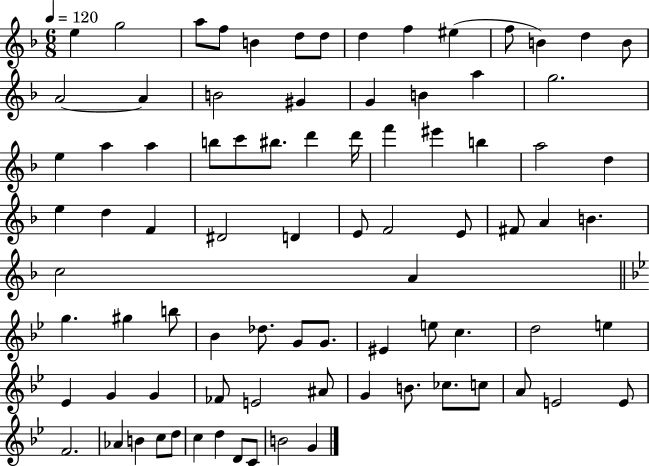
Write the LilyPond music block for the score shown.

{
  \clef treble
  \numericTimeSignature
  \time 6/8
  \key f \major
  \tempo 4 = 120
  e''4 g''2 | a''8 f''8 b'4 d''8 d''8 | d''4 f''4 eis''4( | f''8 b'4) d''4 b'8 | \break a'2~ a'4 | b'2 gis'4 | g'4 b'4 a''4 | g''2. | \break e''4 a''4 a''4 | b''8 c'''8 bis''8. d'''4 d'''16 | f'''4 eis'''4 b''4 | a''2 d''4 | \break e''4 d''4 f'4 | dis'2 d'4 | e'8 f'2 e'8 | fis'8 a'4 b'4. | \break c''2 a'4 | \bar "||" \break \key g \minor g''4. gis''4 b''8 | bes'4 des''8. g'8 g'8. | eis'4 e''8 c''4. | d''2 e''4 | \break ees'4 g'4 g'4 | fes'8 e'2 ais'8 | g'4 b'8. ces''8. c''8 | a'8 e'2 e'8 | \break f'2. | aes'4 b'4 c''8 d''8 | c''4 d''4 d'8 c'8 | b'2 g'4 | \break \bar "|."
}